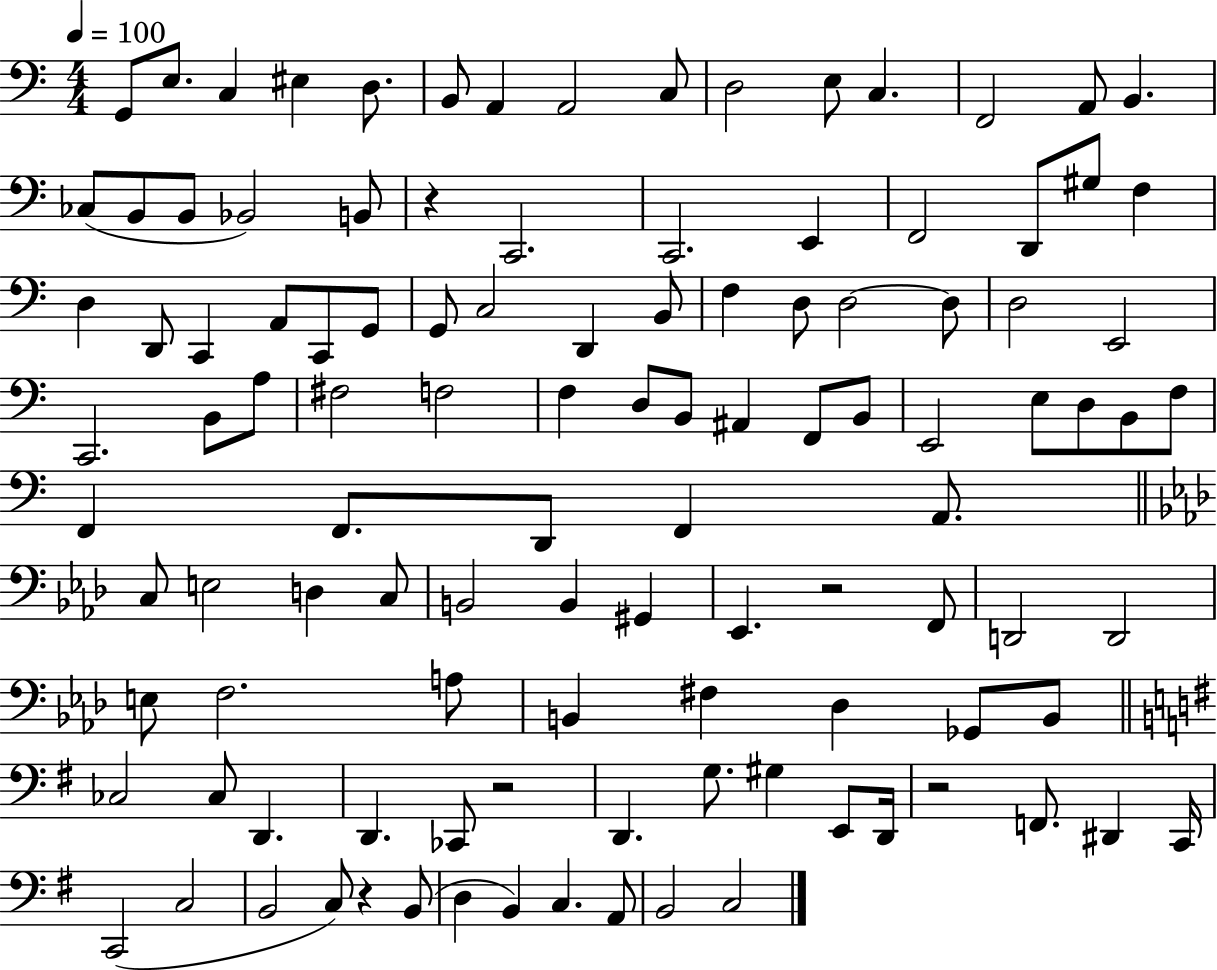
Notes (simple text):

G2/e E3/e. C3/q E#3/q D3/e. B2/e A2/q A2/h C3/e D3/h E3/e C3/q. F2/h A2/e B2/q. Cb3/e B2/e B2/e Bb2/h B2/e R/q C2/h. C2/h. E2/q F2/h D2/e G#3/e F3/q D3/q D2/e C2/q A2/e C2/e G2/e G2/e C3/h D2/q B2/e F3/q D3/e D3/h D3/e D3/h E2/h C2/h. B2/e A3/e F#3/h F3/h F3/q D3/e B2/e A#2/q F2/e B2/e E2/h E3/e D3/e B2/e F3/e F2/q F2/e. D2/e F2/q A2/e. C3/e E3/h D3/q C3/e B2/h B2/q G#2/q Eb2/q. R/h F2/e D2/h D2/h E3/e F3/h. A3/e B2/q F#3/q Db3/q Gb2/e B2/e Cb3/h Cb3/e D2/q. D2/q. Cb2/e R/h D2/q. G3/e. G#3/q E2/e D2/s R/h F2/e. D#2/q C2/s C2/h C3/h B2/h C3/e R/q B2/e D3/q B2/q C3/q. A2/e B2/h C3/h